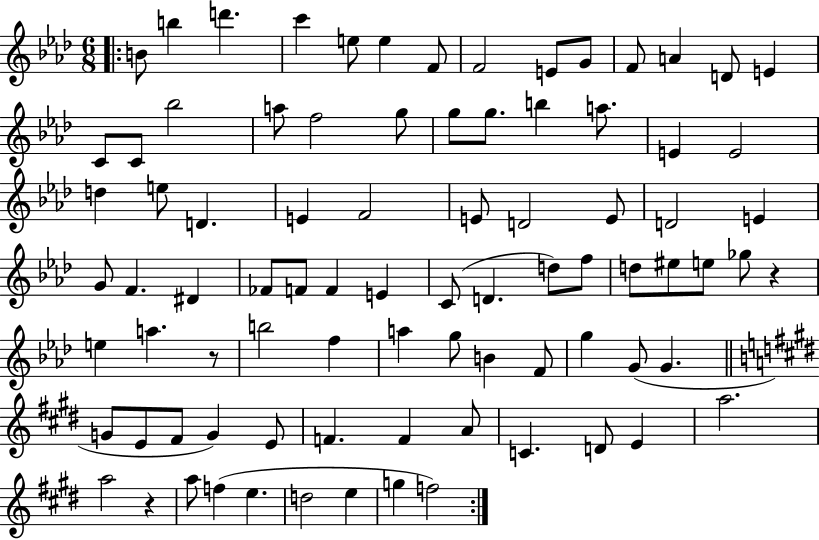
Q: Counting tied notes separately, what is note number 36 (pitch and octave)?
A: E4